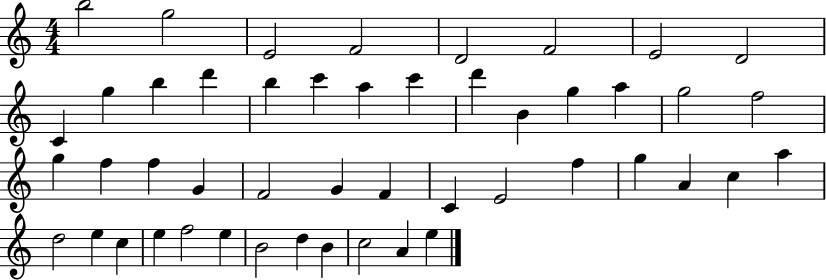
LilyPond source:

{
  \clef treble
  \numericTimeSignature
  \time 4/4
  \key c \major
  b''2 g''2 | e'2 f'2 | d'2 f'2 | e'2 d'2 | \break c'4 g''4 b''4 d'''4 | b''4 c'''4 a''4 c'''4 | d'''4 b'4 g''4 a''4 | g''2 f''2 | \break g''4 f''4 f''4 g'4 | f'2 g'4 f'4 | c'4 e'2 f''4 | g''4 a'4 c''4 a''4 | \break d''2 e''4 c''4 | e''4 f''2 e''4 | b'2 d''4 b'4 | c''2 a'4 e''4 | \break \bar "|."
}